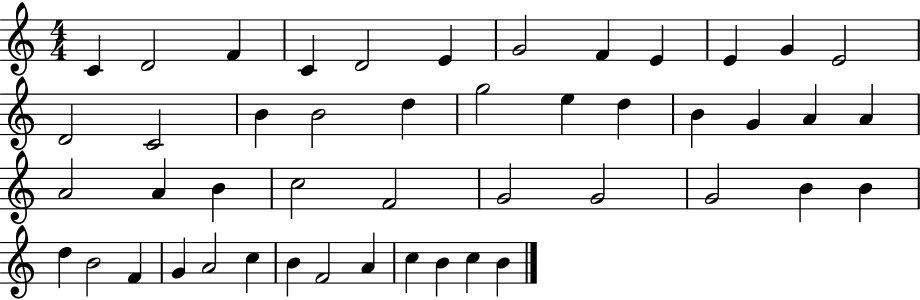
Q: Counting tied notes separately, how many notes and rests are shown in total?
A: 47